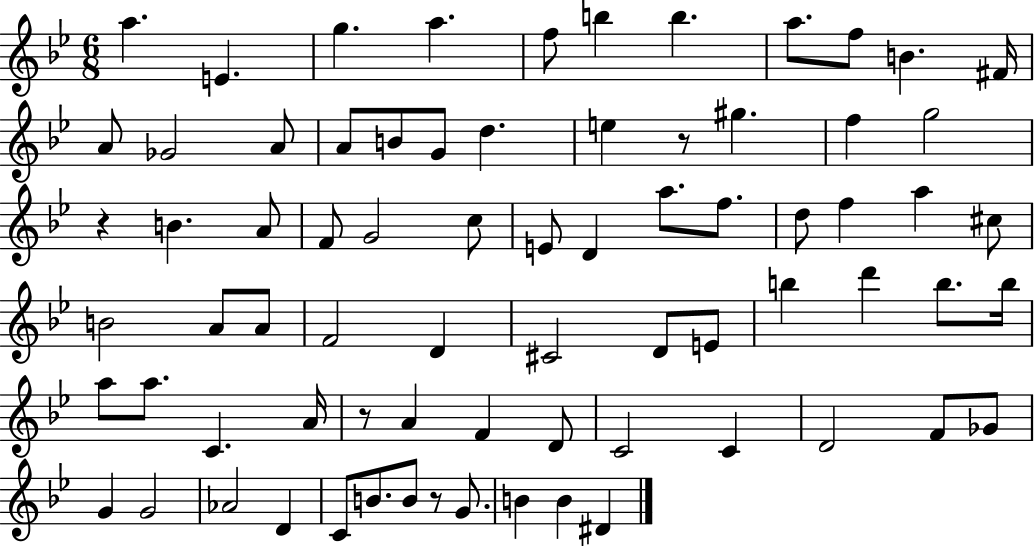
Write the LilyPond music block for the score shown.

{
  \clef treble
  \numericTimeSignature
  \time 6/8
  \key bes \major
  a''4. e'4. | g''4. a''4. | f''8 b''4 b''4. | a''8. f''8 b'4. fis'16 | \break a'8 ges'2 a'8 | a'8 b'8 g'8 d''4. | e''4 r8 gis''4. | f''4 g''2 | \break r4 b'4. a'8 | f'8 g'2 c''8 | e'8 d'4 a''8. f''8. | d''8 f''4 a''4 cis''8 | \break b'2 a'8 a'8 | f'2 d'4 | cis'2 d'8 e'8 | b''4 d'''4 b''8. b''16 | \break a''8 a''8. c'4. a'16 | r8 a'4 f'4 d'8 | c'2 c'4 | d'2 f'8 ges'8 | \break g'4 g'2 | aes'2 d'4 | c'8 b'8. b'8 r8 g'8. | b'4 b'4 dis'4 | \break \bar "|."
}